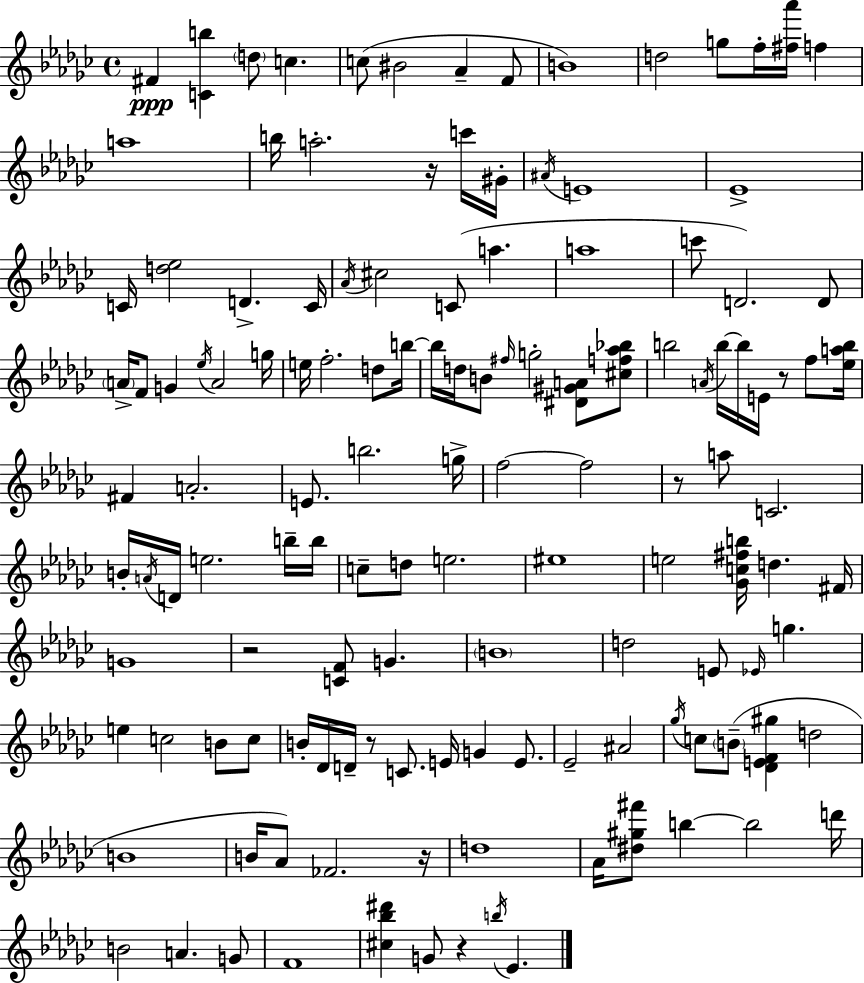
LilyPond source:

{
  \clef treble
  \time 4/4
  \defaultTimeSignature
  \key ees \minor
  fis'4\ppp <c' b''>4 \parenthesize d''8 c''4. | c''8( bis'2 aes'4-- f'8 | b'1) | d''2 g''8 f''16-. <fis'' aes'''>16 f''4 | \break a''1 | b''16 a''2.-. r16 c'''16 gis'16-. | \acciaccatura { ais'16 } e'1 | ees'1-> | \break c'16 <d'' ees''>2 d'4.-> c'16 | \acciaccatura { aes'16 } cis''2 c'8( a''4. | a''1 | c'''8 d'2.) d'8 | \break \parenthesize a'16-> f'8 g'4 \acciaccatura { ees''16 } a'2 g''16 | e''16 f''2.-. d''8 b''16~ | b''16 d''16 b'8 \grace { fis''16 } g''2-. <dis' gis' a'>8 <cis'' f'' aes'' bes''>8 | b''2 \acciaccatura { a'16 } b''16~ b''16 e'16 r8 f''8 <ees'' a'' b''>16 | \break fis'4 a'2.-. | e'8. b''2. g''16-> | f''2~ f''2 | r8 a''8 c'2. | \break b'16-. \acciaccatura { a'16 } d'16 e''2. b''16-- b''16 | c''8-- d''8 e''2. | eis''1 | e''2 <ges' c'' fis'' b''>16 d''4. fis'16 | \break g'1 | r2 <c' f'>8 g'4. | \parenthesize b'1 | d''2 e'8 \grace { ees'16 } g''4. | \break e''4 c''2 b'8 c''8 | b'16-. des'16 d'16-- r8 c'8. e'16 g'4 e'8. | ees'2-- ais'2 | \acciaccatura { ges''16 } c''8 \parenthesize b'8--( <des' e' f' gis''>4 d''2 | \break b'1 | b'16 aes'8) fes'2. r16 | d''1 | aes'16 <dis'' gis'' fis'''>8 b''4~ b''2 d'''16 | \break b'2 a'4. g'8 | f'1 | <cis'' bes'' dis'''>4 g'8 r4 \acciaccatura { b''16 } ees'4. | \bar "|."
}